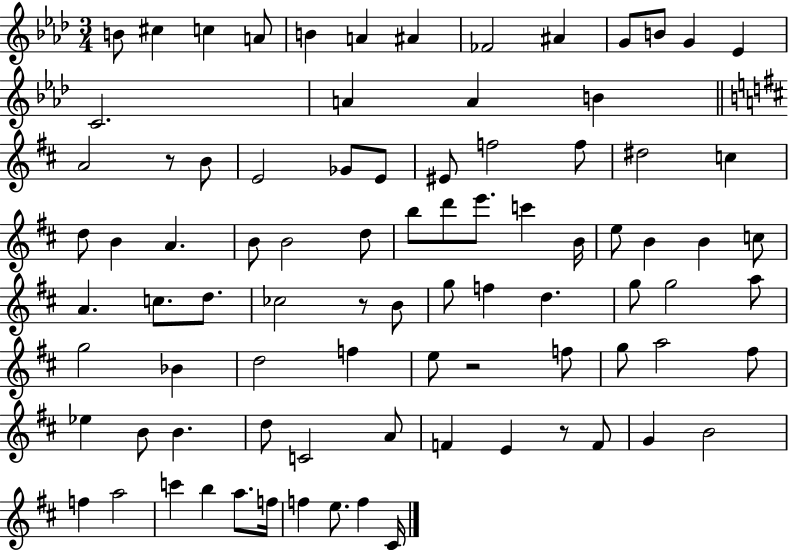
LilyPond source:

{
  \clef treble
  \numericTimeSignature
  \time 3/4
  \key aes \major
  b'8 cis''4 c''4 a'8 | b'4 a'4 ais'4 | fes'2 ais'4 | g'8 b'8 g'4 ees'4 | \break c'2. | a'4 a'4 b'4 | \bar "||" \break \key d \major a'2 r8 b'8 | e'2 ges'8 e'8 | eis'8 f''2 f''8 | dis''2 c''4 | \break d''8 b'4 a'4. | b'8 b'2 d''8 | b''8 d'''8 e'''8. c'''4 b'16 | e''8 b'4 b'4 c''8 | \break a'4. c''8. d''8. | ces''2 r8 b'8 | g''8 f''4 d''4. | g''8 g''2 a''8 | \break g''2 bes'4 | d''2 f''4 | e''8 r2 f''8 | g''8 a''2 fis''8 | \break ees''4 b'8 b'4. | d''8 c'2 a'8 | f'4 e'4 r8 f'8 | g'4 b'2 | \break f''4 a''2 | c'''4 b''4 a''8. f''16 | f''4 e''8. f''4 cis'16 | \bar "|."
}